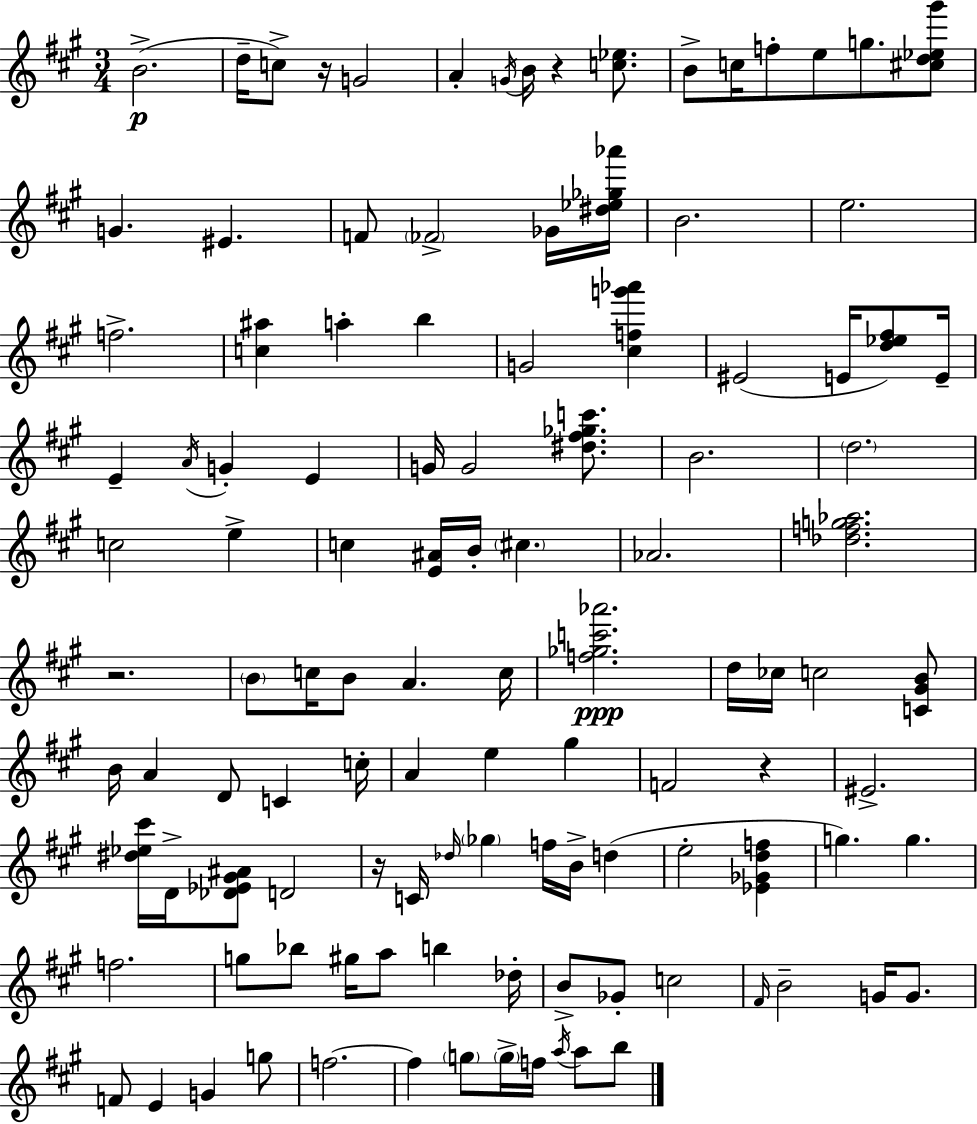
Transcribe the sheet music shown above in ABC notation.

X:1
T:
M:3/4
L:1/8
K:A
(!p!!accent!B6 | !tenuto!d/2 !accent!=c) z/2 =G4 | .A2 {/=G/2} B/2 z2 [=c_e]3/2 | !accent!B =c/2 .=f e =g3/2 [^cd_e^g'] |
=G3 ^E3 | =F !accent!_F4 _G/2 [^d_e_g_a']/2 | B6 | e6 |
!accent!=f6 | [=c^a]2 .=a2 b2 | =G4 [c=f=g'_a']2 | (^E4 =E/2 [d_ef]) !tenuto!=E/2 |
!tenuto!E2 {/A/2} .=G2 E2 | =G/2 =G4 [^df_g=c']3/2 | B6 | d6 |
=c4 !accent!e2 | =c2 [E^A]/2 .B/2 ^c3 | _A6 | [_d=f=g_a]6 |
z6 | B =c/2 B A3 =c/2 | !ppp![=f_g=c'_a']6 | d/2 _c/2 =c4 [=CGB] |
B/2 A2 D =C2 .=c/2 | A2 e2 g2 | =F4 z2 | !accent!^E6 |
[^d_ec']/2 !accent!=D/2 [_D_EG^A] =D4 | z/2 =C/2 {_d/2} _g2 =f/2 !accent!B/2 (=d2 | .e4 [_E_Gd=f]2 | =g3) =g3 |
=f6 | =g _b ^g/2 a =b2 ._d/2 | !accent!B ._G =c4 | {F/2} !tenuto!B4 =G/2 =G3/2 |
=F E2 =G2 =g | =f6- | =f2 =g !accent!=g/2 =f/2 {/a/2} a b |]